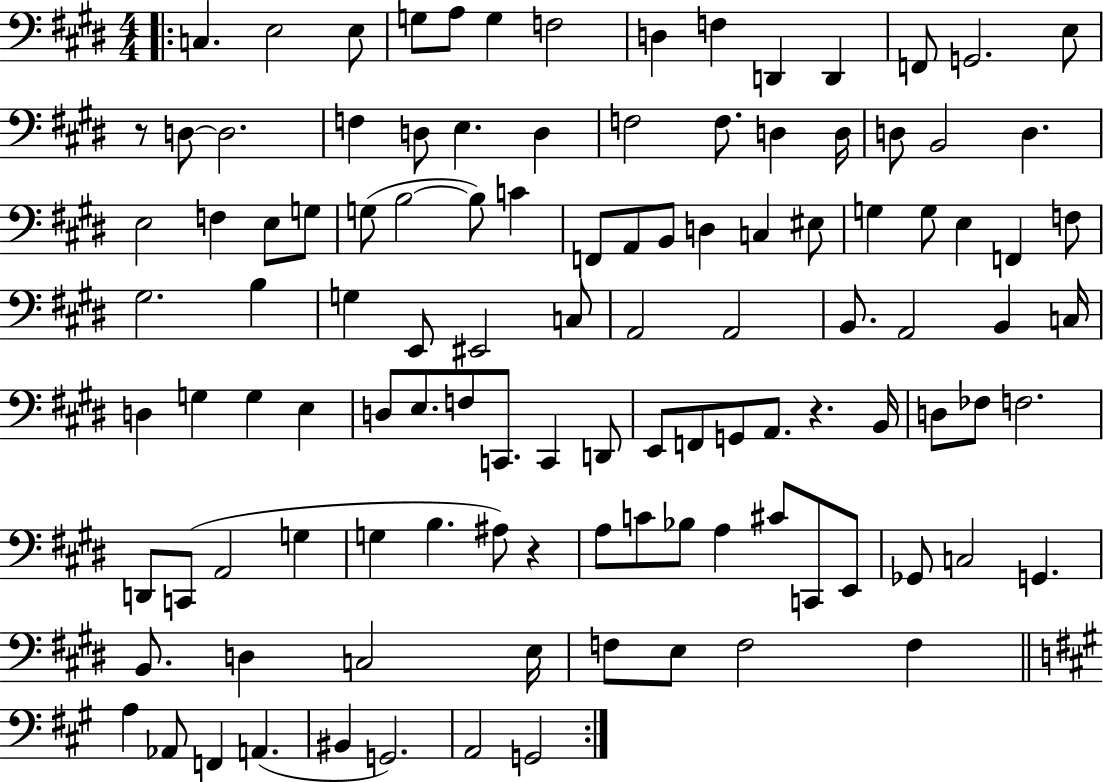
C3/q. E3/h E3/e G3/e A3/e G3/q F3/h D3/q F3/q D2/q D2/q F2/e G2/h. E3/e R/e D3/e D3/h. F3/q D3/e E3/q. D3/q F3/h F3/e. D3/q D3/s D3/e B2/h D3/q. E3/h F3/q E3/e G3/e G3/e B3/h B3/e C4/q F2/e A2/e B2/e D3/q C3/q E#3/e G3/q G3/e E3/q F2/q F3/e G#3/h. B3/q G3/q E2/e E#2/h C3/e A2/h A2/h B2/e. A2/h B2/q C3/s D3/q G3/q G3/q E3/q D3/e E3/e. F3/e C2/e. C2/q D2/e E2/e F2/e G2/e A2/e. R/q. B2/s D3/e Fb3/e F3/h. D2/e C2/e A2/h G3/q G3/q B3/q. A#3/e R/q A3/e C4/e Bb3/e A3/q C#4/e C2/e E2/e Gb2/e C3/h G2/q. B2/e. D3/q C3/h E3/s F3/e E3/e F3/h F3/q A3/q Ab2/e F2/q A2/q. B#2/q G2/h. A2/h G2/h